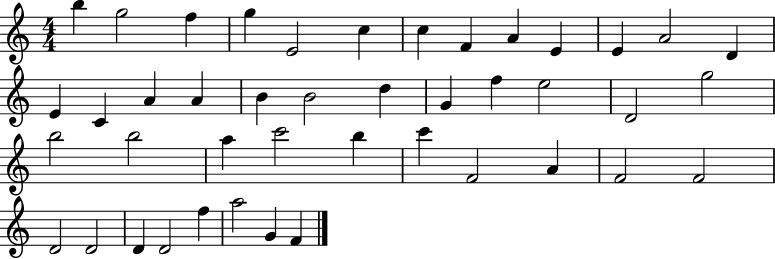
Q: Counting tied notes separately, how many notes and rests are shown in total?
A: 43